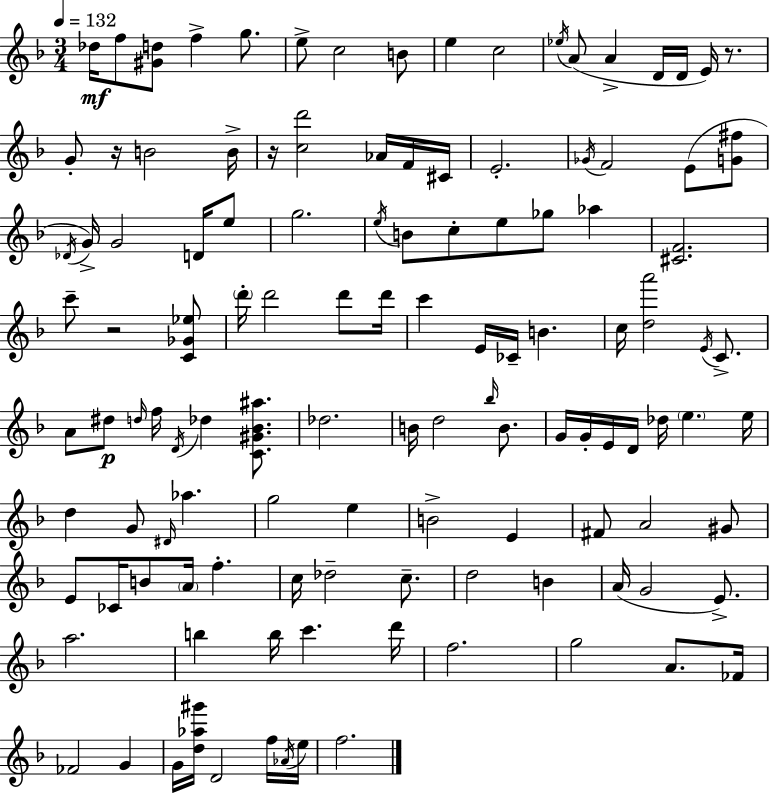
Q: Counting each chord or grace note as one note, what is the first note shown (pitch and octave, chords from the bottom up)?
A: Db5